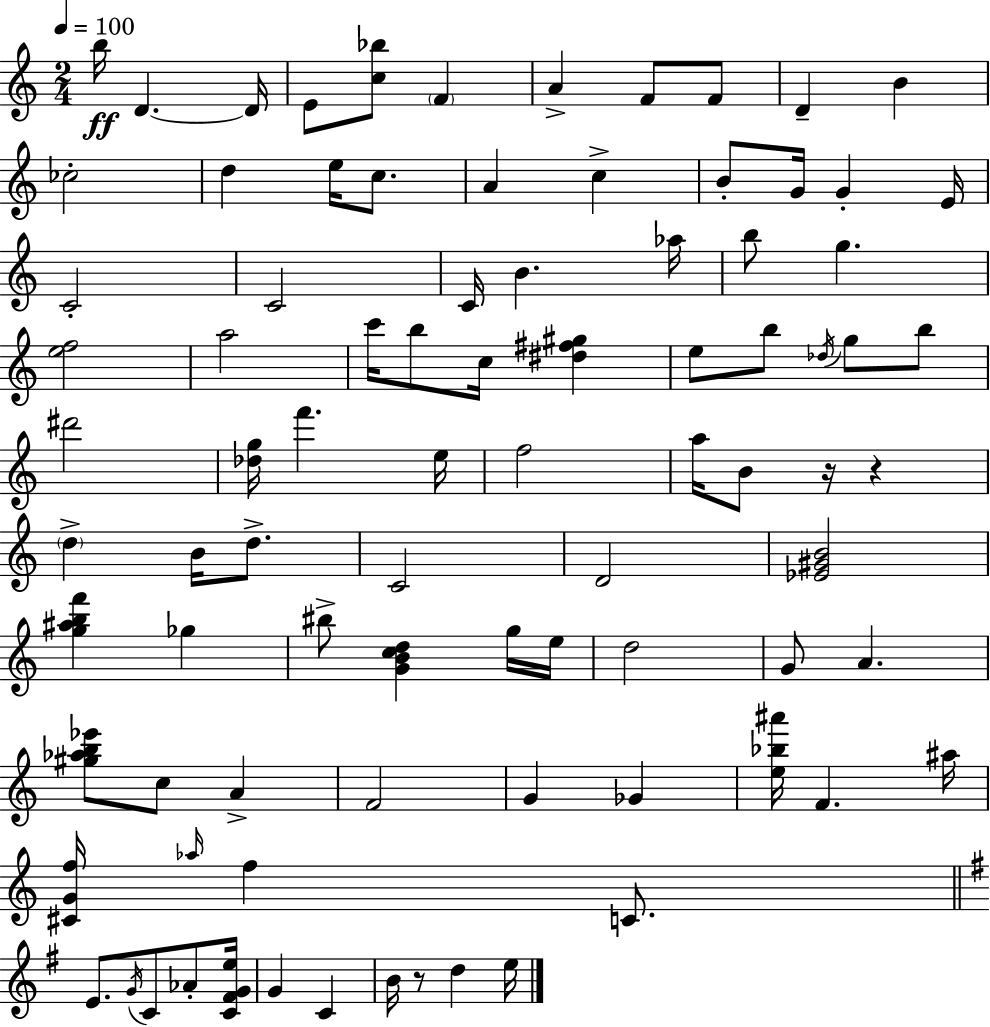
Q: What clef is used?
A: treble